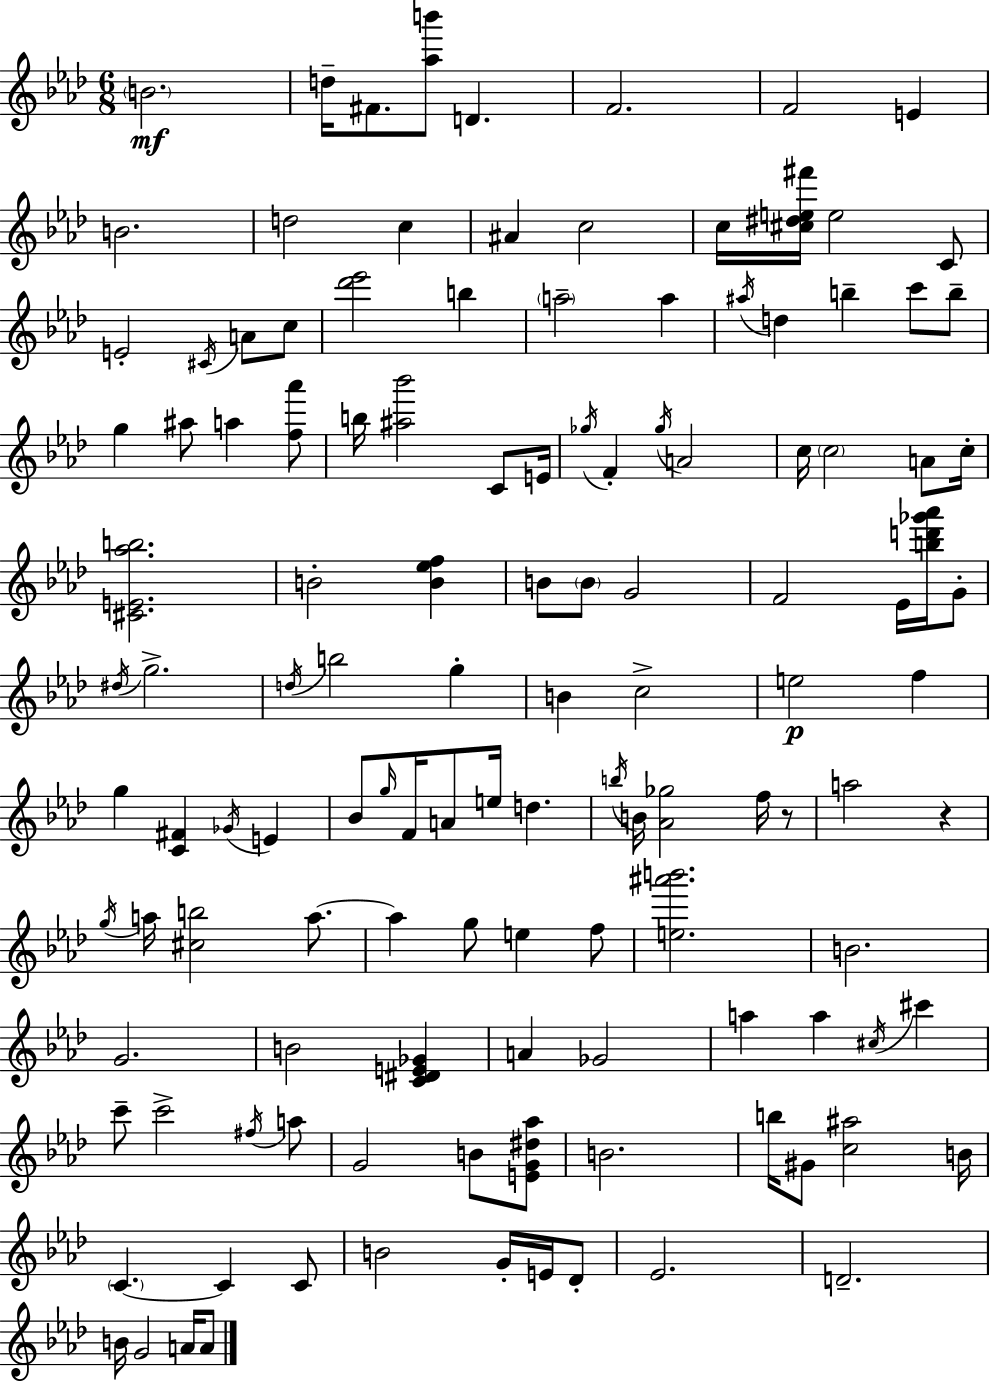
{
  \clef treble
  \numericTimeSignature
  \time 6/8
  \key aes \major
  \parenthesize b'2.\mf | d''16-- fis'8. <aes'' b'''>8 d'4. | f'2. | f'2 e'4 | \break b'2. | d''2 c''4 | ais'4 c''2 | c''16 <cis'' dis'' e'' fis'''>16 e''2 c'8 | \break e'2-. \acciaccatura { cis'16 } a'8 c''8 | <des''' ees'''>2 b''4 | \parenthesize a''2-- a''4 | \acciaccatura { ais''16 } d''4 b''4-- c'''8 b''8-- | \break g''4 ais''8 a''4 <f'' aes'''>8 | b''16 <ais'' bes'''>2 c'8 e'16 | \acciaccatura { ges''16 } f'4-. \acciaccatura { ges''16 } a'2 | c''16 \parenthesize c''2 a'8 c''16-. | \break <cis' e' aes'' b''>2. | b'2-. <b' ees'' f''>4 | b'8 \parenthesize b'8 g'2 | f'2 ees'16 <b'' d''' ges''' aes'''>16 g'8-. | \break \acciaccatura { dis''16 } g''2.-> | \acciaccatura { d''16 } b''2 g''4-. | b'4 c''2-> | e''2\p f''4 | \break g''4 <c' fis'>4 \acciaccatura { ges'16 } e'4 | bes'8 \grace { g''16 } f'16 a'8 e''16 d''4. | \acciaccatura { b''16 } b'16 <aes' ges''>2 f''16 r8 | a''2 r4 | \break \acciaccatura { g''16 } a''16 <cis'' b''>2 a''8.~ | a''4 g''8 e''4 f''8 | <e'' ais''' b'''>2. | b'2. | \break g'2. | b'2 <c' dis' e' ges'>4 | a'4 ges'2 | a''4 a''4 \acciaccatura { cis''16 } cis'''4 | \break c'''8-- c'''2-> \acciaccatura { fis''16 } a''8 | g'2 b'8 <e' g' dis'' aes''>8 | b'2. | b''16 gis'8 <c'' ais''>2 b'16 | \break \parenthesize c'4.~ c'4 c'8 | b'2 g'16-. e'16 des'8-. | ees'2. | d'2.-- | \break b'16 g'2 a'16 a'8 | \bar "|."
}